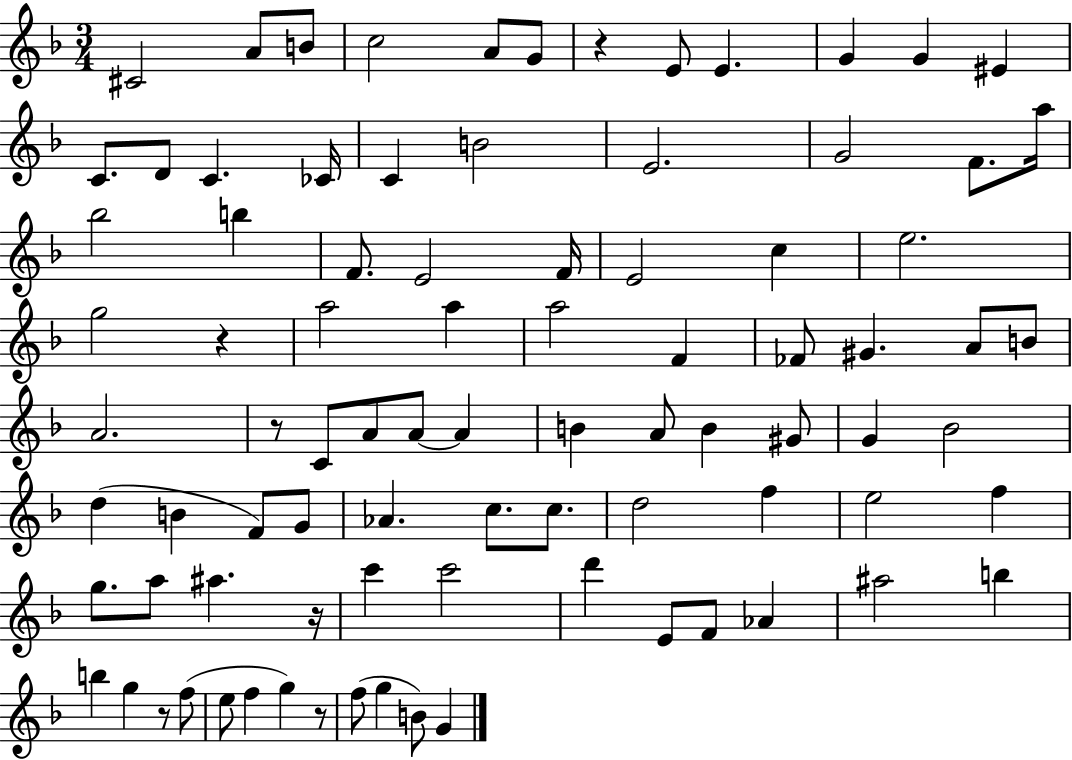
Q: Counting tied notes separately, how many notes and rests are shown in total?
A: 87